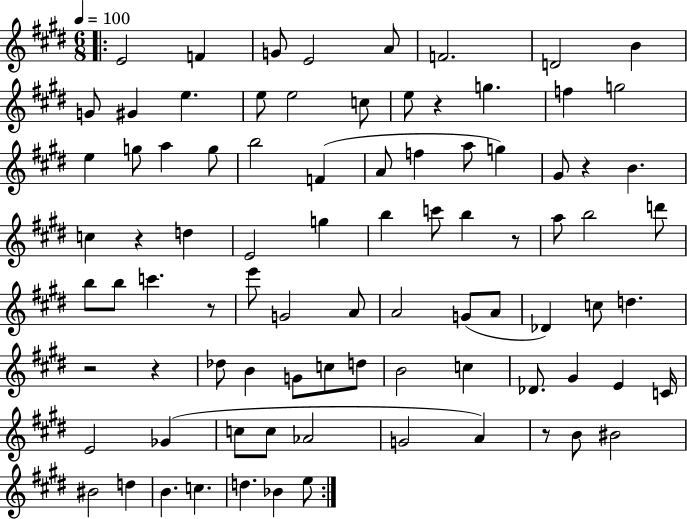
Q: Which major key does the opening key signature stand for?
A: E major